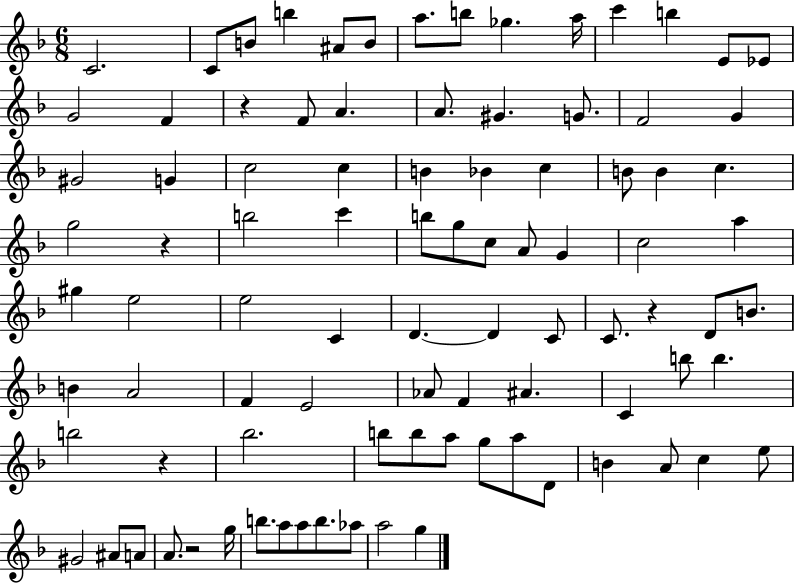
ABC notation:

X:1
T:
M:6/8
L:1/8
K:F
C6 | C =B =b2 ^A =B | a3/2 =b _g3 a/2 | c'2 =b2 E _E |
G4 F2 | z2 F A3 | A3/2 ^G3 =G3/2 | F4 G2 |
^G4 =G2 | c4 c2 | =B2 _B2 c2 | =B =B2 c3 |
g4 z2 | =b4 c'2 | =b g c A G2 | c4 a2 |
^g2 e4 | e4 C2 | D3- D2 C | C3/2 z2 D =B3/2 |
=B2 A4 | F2 E4 | _A F2 ^A3 | C2 =b =b3 |
=b4 z2 | b6 | =b =b a g a D | =B2 A c2 e |
^G4 ^A =A | A3/2 z4 g/2 | =b3/2 a a =b3/2 _a | a4 g2 |]